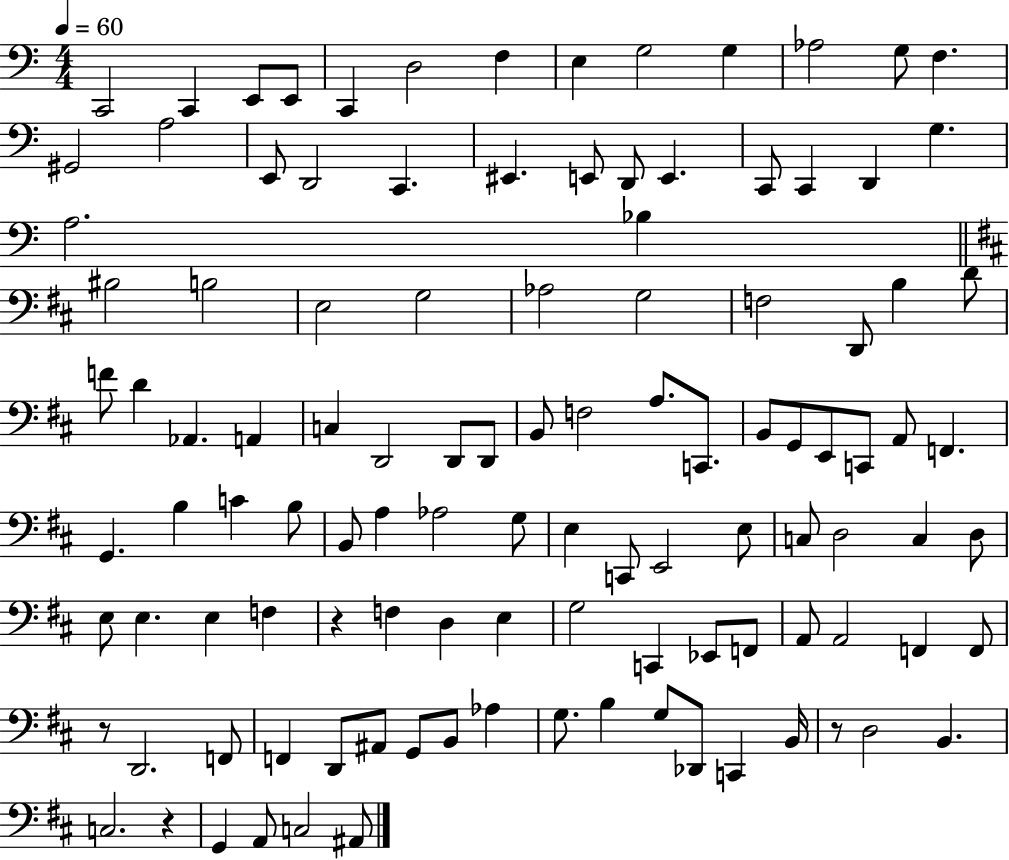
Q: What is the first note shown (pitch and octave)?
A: C2